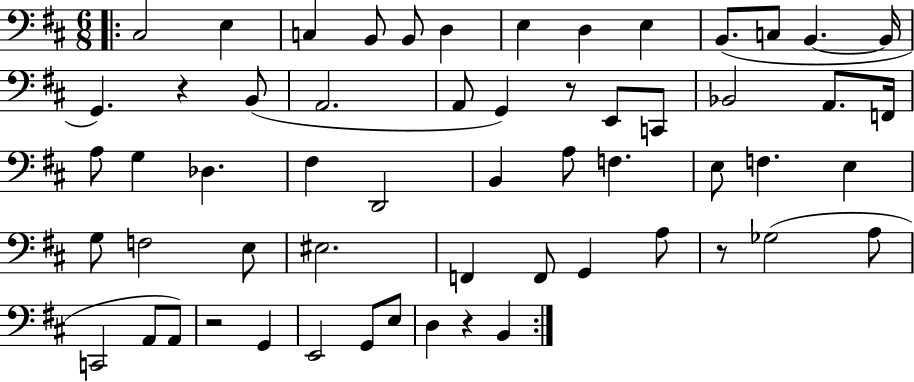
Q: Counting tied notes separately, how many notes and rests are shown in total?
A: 58